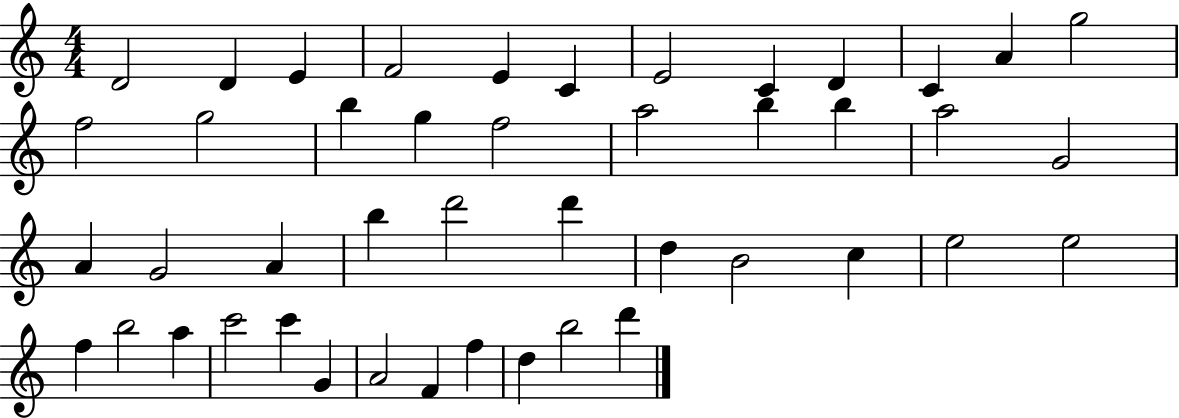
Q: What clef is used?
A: treble